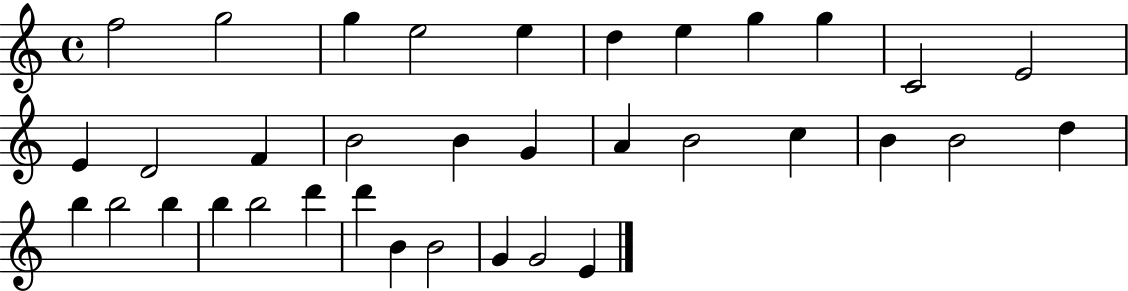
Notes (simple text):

F5/h G5/h G5/q E5/h E5/q D5/q E5/q G5/q G5/q C4/h E4/h E4/q D4/h F4/q B4/h B4/q G4/q A4/q B4/h C5/q B4/q B4/h D5/q B5/q B5/h B5/q B5/q B5/h D6/q D6/q B4/q B4/h G4/q G4/h E4/q